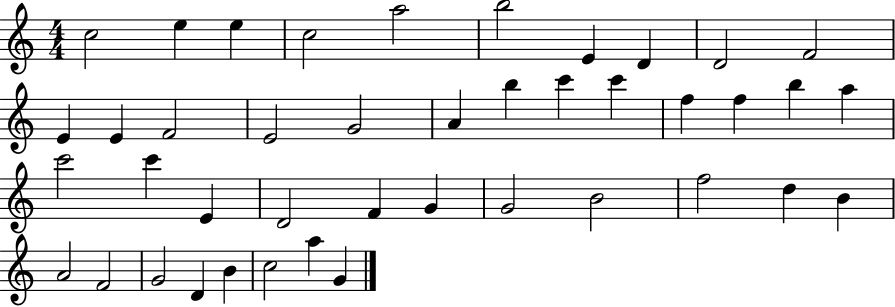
X:1
T:
M:4/4
L:1/8
K:C
c4 e2 e2 | c4 a4 | b4 E2 D2 | D4 F4 |
E2 E2 F4 | E4 G4 | A2 b2 c'2 c'2 | f2 f2 b2 a2 |
c'4 c'2 E2 | D4 F2 G2 | G4 B4 | f4 d2 B2 |
A4 F4 | G4 D2 B2 | c4 a2 G2 |]